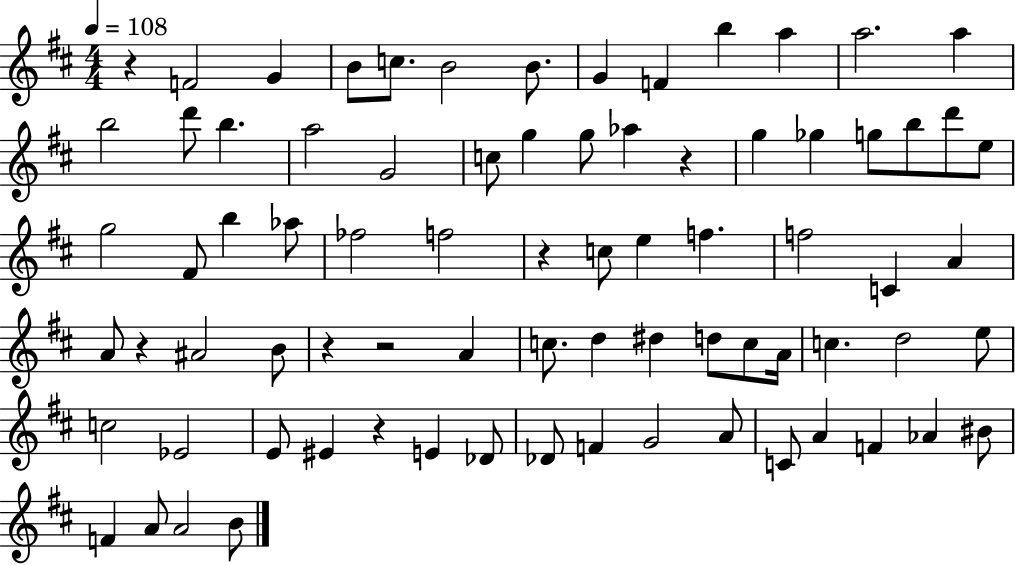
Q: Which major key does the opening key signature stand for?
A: D major